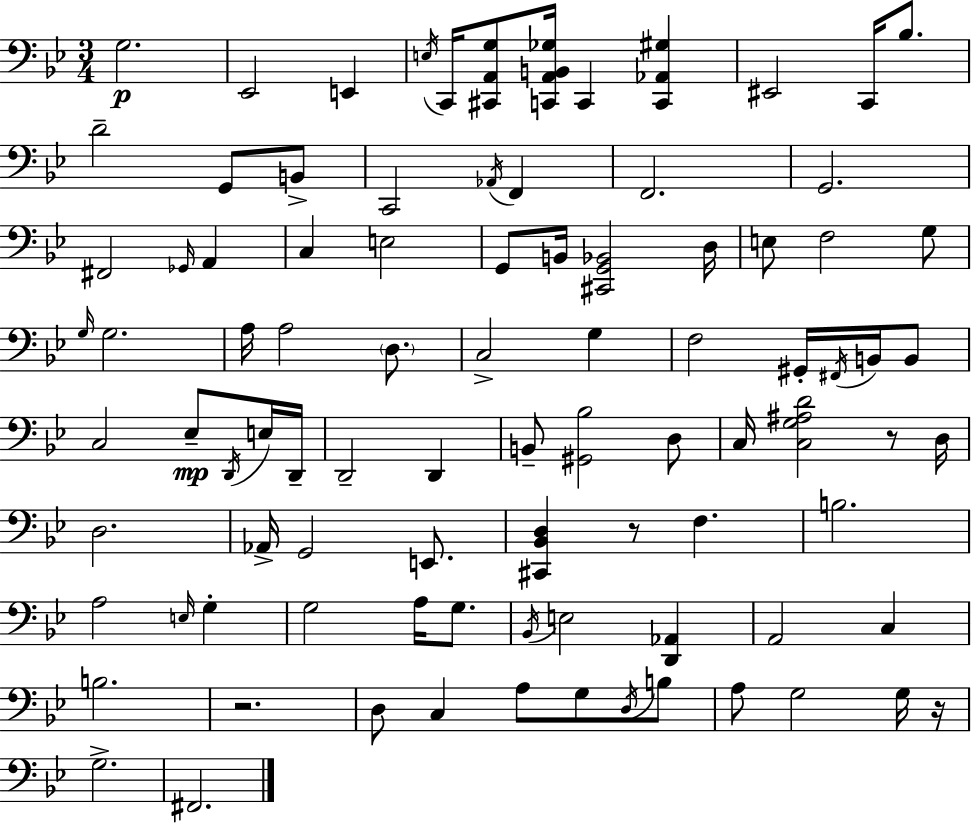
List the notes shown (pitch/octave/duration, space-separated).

G3/h. Eb2/h E2/q {E3/s} C2/s [C#2,A2,G3]/e [C2,A2,B2,Gb3]/s C2/q [C2,Ab2,G#3]/q E#2/h C2/s Bb3/e. D4/h G2/e B2/e C2/h {Ab2/s} F2/q F2/h. G2/h. F#2/h {Gb2/s} A2/q C3/q E3/h G2/e B2/s [C#2,G2,Bb2]/h D3/s E3/e F3/h G3/e {G3/s} G3/h. A3/s A3/h D3/e. C3/h G3/q F3/h G#2/s {F#2/s} B2/s B2/e C3/h Eb3/e {D2/s} E3/s D2/s D2/h D2/q B2/e [G#2,Bb3]/h D3/e C3/s [C3,G3,A#3,D4]/h R/e D3/s D3/h. Ab2/s G2/h E2/e. [C#2,Bb2,D3]/q R/e F3/q. B3/h. A3/h {E3/s} G3/q G3/h A3/s G3/e. {Bb2/s} E3/h [D2,Ab2]/q A2/h C3/q B3/h. R/h. D3/e C3/q A3/e G3/e {D3/s} B3/e A3/e G3/h G3/s R/s G3/h. F#2/h.